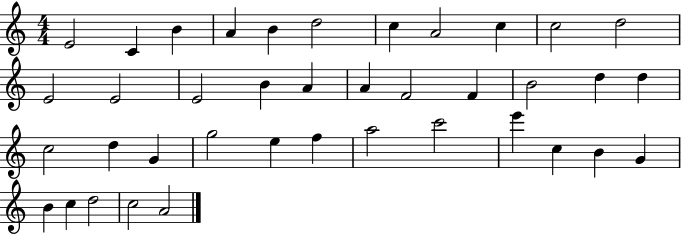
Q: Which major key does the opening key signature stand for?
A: C major